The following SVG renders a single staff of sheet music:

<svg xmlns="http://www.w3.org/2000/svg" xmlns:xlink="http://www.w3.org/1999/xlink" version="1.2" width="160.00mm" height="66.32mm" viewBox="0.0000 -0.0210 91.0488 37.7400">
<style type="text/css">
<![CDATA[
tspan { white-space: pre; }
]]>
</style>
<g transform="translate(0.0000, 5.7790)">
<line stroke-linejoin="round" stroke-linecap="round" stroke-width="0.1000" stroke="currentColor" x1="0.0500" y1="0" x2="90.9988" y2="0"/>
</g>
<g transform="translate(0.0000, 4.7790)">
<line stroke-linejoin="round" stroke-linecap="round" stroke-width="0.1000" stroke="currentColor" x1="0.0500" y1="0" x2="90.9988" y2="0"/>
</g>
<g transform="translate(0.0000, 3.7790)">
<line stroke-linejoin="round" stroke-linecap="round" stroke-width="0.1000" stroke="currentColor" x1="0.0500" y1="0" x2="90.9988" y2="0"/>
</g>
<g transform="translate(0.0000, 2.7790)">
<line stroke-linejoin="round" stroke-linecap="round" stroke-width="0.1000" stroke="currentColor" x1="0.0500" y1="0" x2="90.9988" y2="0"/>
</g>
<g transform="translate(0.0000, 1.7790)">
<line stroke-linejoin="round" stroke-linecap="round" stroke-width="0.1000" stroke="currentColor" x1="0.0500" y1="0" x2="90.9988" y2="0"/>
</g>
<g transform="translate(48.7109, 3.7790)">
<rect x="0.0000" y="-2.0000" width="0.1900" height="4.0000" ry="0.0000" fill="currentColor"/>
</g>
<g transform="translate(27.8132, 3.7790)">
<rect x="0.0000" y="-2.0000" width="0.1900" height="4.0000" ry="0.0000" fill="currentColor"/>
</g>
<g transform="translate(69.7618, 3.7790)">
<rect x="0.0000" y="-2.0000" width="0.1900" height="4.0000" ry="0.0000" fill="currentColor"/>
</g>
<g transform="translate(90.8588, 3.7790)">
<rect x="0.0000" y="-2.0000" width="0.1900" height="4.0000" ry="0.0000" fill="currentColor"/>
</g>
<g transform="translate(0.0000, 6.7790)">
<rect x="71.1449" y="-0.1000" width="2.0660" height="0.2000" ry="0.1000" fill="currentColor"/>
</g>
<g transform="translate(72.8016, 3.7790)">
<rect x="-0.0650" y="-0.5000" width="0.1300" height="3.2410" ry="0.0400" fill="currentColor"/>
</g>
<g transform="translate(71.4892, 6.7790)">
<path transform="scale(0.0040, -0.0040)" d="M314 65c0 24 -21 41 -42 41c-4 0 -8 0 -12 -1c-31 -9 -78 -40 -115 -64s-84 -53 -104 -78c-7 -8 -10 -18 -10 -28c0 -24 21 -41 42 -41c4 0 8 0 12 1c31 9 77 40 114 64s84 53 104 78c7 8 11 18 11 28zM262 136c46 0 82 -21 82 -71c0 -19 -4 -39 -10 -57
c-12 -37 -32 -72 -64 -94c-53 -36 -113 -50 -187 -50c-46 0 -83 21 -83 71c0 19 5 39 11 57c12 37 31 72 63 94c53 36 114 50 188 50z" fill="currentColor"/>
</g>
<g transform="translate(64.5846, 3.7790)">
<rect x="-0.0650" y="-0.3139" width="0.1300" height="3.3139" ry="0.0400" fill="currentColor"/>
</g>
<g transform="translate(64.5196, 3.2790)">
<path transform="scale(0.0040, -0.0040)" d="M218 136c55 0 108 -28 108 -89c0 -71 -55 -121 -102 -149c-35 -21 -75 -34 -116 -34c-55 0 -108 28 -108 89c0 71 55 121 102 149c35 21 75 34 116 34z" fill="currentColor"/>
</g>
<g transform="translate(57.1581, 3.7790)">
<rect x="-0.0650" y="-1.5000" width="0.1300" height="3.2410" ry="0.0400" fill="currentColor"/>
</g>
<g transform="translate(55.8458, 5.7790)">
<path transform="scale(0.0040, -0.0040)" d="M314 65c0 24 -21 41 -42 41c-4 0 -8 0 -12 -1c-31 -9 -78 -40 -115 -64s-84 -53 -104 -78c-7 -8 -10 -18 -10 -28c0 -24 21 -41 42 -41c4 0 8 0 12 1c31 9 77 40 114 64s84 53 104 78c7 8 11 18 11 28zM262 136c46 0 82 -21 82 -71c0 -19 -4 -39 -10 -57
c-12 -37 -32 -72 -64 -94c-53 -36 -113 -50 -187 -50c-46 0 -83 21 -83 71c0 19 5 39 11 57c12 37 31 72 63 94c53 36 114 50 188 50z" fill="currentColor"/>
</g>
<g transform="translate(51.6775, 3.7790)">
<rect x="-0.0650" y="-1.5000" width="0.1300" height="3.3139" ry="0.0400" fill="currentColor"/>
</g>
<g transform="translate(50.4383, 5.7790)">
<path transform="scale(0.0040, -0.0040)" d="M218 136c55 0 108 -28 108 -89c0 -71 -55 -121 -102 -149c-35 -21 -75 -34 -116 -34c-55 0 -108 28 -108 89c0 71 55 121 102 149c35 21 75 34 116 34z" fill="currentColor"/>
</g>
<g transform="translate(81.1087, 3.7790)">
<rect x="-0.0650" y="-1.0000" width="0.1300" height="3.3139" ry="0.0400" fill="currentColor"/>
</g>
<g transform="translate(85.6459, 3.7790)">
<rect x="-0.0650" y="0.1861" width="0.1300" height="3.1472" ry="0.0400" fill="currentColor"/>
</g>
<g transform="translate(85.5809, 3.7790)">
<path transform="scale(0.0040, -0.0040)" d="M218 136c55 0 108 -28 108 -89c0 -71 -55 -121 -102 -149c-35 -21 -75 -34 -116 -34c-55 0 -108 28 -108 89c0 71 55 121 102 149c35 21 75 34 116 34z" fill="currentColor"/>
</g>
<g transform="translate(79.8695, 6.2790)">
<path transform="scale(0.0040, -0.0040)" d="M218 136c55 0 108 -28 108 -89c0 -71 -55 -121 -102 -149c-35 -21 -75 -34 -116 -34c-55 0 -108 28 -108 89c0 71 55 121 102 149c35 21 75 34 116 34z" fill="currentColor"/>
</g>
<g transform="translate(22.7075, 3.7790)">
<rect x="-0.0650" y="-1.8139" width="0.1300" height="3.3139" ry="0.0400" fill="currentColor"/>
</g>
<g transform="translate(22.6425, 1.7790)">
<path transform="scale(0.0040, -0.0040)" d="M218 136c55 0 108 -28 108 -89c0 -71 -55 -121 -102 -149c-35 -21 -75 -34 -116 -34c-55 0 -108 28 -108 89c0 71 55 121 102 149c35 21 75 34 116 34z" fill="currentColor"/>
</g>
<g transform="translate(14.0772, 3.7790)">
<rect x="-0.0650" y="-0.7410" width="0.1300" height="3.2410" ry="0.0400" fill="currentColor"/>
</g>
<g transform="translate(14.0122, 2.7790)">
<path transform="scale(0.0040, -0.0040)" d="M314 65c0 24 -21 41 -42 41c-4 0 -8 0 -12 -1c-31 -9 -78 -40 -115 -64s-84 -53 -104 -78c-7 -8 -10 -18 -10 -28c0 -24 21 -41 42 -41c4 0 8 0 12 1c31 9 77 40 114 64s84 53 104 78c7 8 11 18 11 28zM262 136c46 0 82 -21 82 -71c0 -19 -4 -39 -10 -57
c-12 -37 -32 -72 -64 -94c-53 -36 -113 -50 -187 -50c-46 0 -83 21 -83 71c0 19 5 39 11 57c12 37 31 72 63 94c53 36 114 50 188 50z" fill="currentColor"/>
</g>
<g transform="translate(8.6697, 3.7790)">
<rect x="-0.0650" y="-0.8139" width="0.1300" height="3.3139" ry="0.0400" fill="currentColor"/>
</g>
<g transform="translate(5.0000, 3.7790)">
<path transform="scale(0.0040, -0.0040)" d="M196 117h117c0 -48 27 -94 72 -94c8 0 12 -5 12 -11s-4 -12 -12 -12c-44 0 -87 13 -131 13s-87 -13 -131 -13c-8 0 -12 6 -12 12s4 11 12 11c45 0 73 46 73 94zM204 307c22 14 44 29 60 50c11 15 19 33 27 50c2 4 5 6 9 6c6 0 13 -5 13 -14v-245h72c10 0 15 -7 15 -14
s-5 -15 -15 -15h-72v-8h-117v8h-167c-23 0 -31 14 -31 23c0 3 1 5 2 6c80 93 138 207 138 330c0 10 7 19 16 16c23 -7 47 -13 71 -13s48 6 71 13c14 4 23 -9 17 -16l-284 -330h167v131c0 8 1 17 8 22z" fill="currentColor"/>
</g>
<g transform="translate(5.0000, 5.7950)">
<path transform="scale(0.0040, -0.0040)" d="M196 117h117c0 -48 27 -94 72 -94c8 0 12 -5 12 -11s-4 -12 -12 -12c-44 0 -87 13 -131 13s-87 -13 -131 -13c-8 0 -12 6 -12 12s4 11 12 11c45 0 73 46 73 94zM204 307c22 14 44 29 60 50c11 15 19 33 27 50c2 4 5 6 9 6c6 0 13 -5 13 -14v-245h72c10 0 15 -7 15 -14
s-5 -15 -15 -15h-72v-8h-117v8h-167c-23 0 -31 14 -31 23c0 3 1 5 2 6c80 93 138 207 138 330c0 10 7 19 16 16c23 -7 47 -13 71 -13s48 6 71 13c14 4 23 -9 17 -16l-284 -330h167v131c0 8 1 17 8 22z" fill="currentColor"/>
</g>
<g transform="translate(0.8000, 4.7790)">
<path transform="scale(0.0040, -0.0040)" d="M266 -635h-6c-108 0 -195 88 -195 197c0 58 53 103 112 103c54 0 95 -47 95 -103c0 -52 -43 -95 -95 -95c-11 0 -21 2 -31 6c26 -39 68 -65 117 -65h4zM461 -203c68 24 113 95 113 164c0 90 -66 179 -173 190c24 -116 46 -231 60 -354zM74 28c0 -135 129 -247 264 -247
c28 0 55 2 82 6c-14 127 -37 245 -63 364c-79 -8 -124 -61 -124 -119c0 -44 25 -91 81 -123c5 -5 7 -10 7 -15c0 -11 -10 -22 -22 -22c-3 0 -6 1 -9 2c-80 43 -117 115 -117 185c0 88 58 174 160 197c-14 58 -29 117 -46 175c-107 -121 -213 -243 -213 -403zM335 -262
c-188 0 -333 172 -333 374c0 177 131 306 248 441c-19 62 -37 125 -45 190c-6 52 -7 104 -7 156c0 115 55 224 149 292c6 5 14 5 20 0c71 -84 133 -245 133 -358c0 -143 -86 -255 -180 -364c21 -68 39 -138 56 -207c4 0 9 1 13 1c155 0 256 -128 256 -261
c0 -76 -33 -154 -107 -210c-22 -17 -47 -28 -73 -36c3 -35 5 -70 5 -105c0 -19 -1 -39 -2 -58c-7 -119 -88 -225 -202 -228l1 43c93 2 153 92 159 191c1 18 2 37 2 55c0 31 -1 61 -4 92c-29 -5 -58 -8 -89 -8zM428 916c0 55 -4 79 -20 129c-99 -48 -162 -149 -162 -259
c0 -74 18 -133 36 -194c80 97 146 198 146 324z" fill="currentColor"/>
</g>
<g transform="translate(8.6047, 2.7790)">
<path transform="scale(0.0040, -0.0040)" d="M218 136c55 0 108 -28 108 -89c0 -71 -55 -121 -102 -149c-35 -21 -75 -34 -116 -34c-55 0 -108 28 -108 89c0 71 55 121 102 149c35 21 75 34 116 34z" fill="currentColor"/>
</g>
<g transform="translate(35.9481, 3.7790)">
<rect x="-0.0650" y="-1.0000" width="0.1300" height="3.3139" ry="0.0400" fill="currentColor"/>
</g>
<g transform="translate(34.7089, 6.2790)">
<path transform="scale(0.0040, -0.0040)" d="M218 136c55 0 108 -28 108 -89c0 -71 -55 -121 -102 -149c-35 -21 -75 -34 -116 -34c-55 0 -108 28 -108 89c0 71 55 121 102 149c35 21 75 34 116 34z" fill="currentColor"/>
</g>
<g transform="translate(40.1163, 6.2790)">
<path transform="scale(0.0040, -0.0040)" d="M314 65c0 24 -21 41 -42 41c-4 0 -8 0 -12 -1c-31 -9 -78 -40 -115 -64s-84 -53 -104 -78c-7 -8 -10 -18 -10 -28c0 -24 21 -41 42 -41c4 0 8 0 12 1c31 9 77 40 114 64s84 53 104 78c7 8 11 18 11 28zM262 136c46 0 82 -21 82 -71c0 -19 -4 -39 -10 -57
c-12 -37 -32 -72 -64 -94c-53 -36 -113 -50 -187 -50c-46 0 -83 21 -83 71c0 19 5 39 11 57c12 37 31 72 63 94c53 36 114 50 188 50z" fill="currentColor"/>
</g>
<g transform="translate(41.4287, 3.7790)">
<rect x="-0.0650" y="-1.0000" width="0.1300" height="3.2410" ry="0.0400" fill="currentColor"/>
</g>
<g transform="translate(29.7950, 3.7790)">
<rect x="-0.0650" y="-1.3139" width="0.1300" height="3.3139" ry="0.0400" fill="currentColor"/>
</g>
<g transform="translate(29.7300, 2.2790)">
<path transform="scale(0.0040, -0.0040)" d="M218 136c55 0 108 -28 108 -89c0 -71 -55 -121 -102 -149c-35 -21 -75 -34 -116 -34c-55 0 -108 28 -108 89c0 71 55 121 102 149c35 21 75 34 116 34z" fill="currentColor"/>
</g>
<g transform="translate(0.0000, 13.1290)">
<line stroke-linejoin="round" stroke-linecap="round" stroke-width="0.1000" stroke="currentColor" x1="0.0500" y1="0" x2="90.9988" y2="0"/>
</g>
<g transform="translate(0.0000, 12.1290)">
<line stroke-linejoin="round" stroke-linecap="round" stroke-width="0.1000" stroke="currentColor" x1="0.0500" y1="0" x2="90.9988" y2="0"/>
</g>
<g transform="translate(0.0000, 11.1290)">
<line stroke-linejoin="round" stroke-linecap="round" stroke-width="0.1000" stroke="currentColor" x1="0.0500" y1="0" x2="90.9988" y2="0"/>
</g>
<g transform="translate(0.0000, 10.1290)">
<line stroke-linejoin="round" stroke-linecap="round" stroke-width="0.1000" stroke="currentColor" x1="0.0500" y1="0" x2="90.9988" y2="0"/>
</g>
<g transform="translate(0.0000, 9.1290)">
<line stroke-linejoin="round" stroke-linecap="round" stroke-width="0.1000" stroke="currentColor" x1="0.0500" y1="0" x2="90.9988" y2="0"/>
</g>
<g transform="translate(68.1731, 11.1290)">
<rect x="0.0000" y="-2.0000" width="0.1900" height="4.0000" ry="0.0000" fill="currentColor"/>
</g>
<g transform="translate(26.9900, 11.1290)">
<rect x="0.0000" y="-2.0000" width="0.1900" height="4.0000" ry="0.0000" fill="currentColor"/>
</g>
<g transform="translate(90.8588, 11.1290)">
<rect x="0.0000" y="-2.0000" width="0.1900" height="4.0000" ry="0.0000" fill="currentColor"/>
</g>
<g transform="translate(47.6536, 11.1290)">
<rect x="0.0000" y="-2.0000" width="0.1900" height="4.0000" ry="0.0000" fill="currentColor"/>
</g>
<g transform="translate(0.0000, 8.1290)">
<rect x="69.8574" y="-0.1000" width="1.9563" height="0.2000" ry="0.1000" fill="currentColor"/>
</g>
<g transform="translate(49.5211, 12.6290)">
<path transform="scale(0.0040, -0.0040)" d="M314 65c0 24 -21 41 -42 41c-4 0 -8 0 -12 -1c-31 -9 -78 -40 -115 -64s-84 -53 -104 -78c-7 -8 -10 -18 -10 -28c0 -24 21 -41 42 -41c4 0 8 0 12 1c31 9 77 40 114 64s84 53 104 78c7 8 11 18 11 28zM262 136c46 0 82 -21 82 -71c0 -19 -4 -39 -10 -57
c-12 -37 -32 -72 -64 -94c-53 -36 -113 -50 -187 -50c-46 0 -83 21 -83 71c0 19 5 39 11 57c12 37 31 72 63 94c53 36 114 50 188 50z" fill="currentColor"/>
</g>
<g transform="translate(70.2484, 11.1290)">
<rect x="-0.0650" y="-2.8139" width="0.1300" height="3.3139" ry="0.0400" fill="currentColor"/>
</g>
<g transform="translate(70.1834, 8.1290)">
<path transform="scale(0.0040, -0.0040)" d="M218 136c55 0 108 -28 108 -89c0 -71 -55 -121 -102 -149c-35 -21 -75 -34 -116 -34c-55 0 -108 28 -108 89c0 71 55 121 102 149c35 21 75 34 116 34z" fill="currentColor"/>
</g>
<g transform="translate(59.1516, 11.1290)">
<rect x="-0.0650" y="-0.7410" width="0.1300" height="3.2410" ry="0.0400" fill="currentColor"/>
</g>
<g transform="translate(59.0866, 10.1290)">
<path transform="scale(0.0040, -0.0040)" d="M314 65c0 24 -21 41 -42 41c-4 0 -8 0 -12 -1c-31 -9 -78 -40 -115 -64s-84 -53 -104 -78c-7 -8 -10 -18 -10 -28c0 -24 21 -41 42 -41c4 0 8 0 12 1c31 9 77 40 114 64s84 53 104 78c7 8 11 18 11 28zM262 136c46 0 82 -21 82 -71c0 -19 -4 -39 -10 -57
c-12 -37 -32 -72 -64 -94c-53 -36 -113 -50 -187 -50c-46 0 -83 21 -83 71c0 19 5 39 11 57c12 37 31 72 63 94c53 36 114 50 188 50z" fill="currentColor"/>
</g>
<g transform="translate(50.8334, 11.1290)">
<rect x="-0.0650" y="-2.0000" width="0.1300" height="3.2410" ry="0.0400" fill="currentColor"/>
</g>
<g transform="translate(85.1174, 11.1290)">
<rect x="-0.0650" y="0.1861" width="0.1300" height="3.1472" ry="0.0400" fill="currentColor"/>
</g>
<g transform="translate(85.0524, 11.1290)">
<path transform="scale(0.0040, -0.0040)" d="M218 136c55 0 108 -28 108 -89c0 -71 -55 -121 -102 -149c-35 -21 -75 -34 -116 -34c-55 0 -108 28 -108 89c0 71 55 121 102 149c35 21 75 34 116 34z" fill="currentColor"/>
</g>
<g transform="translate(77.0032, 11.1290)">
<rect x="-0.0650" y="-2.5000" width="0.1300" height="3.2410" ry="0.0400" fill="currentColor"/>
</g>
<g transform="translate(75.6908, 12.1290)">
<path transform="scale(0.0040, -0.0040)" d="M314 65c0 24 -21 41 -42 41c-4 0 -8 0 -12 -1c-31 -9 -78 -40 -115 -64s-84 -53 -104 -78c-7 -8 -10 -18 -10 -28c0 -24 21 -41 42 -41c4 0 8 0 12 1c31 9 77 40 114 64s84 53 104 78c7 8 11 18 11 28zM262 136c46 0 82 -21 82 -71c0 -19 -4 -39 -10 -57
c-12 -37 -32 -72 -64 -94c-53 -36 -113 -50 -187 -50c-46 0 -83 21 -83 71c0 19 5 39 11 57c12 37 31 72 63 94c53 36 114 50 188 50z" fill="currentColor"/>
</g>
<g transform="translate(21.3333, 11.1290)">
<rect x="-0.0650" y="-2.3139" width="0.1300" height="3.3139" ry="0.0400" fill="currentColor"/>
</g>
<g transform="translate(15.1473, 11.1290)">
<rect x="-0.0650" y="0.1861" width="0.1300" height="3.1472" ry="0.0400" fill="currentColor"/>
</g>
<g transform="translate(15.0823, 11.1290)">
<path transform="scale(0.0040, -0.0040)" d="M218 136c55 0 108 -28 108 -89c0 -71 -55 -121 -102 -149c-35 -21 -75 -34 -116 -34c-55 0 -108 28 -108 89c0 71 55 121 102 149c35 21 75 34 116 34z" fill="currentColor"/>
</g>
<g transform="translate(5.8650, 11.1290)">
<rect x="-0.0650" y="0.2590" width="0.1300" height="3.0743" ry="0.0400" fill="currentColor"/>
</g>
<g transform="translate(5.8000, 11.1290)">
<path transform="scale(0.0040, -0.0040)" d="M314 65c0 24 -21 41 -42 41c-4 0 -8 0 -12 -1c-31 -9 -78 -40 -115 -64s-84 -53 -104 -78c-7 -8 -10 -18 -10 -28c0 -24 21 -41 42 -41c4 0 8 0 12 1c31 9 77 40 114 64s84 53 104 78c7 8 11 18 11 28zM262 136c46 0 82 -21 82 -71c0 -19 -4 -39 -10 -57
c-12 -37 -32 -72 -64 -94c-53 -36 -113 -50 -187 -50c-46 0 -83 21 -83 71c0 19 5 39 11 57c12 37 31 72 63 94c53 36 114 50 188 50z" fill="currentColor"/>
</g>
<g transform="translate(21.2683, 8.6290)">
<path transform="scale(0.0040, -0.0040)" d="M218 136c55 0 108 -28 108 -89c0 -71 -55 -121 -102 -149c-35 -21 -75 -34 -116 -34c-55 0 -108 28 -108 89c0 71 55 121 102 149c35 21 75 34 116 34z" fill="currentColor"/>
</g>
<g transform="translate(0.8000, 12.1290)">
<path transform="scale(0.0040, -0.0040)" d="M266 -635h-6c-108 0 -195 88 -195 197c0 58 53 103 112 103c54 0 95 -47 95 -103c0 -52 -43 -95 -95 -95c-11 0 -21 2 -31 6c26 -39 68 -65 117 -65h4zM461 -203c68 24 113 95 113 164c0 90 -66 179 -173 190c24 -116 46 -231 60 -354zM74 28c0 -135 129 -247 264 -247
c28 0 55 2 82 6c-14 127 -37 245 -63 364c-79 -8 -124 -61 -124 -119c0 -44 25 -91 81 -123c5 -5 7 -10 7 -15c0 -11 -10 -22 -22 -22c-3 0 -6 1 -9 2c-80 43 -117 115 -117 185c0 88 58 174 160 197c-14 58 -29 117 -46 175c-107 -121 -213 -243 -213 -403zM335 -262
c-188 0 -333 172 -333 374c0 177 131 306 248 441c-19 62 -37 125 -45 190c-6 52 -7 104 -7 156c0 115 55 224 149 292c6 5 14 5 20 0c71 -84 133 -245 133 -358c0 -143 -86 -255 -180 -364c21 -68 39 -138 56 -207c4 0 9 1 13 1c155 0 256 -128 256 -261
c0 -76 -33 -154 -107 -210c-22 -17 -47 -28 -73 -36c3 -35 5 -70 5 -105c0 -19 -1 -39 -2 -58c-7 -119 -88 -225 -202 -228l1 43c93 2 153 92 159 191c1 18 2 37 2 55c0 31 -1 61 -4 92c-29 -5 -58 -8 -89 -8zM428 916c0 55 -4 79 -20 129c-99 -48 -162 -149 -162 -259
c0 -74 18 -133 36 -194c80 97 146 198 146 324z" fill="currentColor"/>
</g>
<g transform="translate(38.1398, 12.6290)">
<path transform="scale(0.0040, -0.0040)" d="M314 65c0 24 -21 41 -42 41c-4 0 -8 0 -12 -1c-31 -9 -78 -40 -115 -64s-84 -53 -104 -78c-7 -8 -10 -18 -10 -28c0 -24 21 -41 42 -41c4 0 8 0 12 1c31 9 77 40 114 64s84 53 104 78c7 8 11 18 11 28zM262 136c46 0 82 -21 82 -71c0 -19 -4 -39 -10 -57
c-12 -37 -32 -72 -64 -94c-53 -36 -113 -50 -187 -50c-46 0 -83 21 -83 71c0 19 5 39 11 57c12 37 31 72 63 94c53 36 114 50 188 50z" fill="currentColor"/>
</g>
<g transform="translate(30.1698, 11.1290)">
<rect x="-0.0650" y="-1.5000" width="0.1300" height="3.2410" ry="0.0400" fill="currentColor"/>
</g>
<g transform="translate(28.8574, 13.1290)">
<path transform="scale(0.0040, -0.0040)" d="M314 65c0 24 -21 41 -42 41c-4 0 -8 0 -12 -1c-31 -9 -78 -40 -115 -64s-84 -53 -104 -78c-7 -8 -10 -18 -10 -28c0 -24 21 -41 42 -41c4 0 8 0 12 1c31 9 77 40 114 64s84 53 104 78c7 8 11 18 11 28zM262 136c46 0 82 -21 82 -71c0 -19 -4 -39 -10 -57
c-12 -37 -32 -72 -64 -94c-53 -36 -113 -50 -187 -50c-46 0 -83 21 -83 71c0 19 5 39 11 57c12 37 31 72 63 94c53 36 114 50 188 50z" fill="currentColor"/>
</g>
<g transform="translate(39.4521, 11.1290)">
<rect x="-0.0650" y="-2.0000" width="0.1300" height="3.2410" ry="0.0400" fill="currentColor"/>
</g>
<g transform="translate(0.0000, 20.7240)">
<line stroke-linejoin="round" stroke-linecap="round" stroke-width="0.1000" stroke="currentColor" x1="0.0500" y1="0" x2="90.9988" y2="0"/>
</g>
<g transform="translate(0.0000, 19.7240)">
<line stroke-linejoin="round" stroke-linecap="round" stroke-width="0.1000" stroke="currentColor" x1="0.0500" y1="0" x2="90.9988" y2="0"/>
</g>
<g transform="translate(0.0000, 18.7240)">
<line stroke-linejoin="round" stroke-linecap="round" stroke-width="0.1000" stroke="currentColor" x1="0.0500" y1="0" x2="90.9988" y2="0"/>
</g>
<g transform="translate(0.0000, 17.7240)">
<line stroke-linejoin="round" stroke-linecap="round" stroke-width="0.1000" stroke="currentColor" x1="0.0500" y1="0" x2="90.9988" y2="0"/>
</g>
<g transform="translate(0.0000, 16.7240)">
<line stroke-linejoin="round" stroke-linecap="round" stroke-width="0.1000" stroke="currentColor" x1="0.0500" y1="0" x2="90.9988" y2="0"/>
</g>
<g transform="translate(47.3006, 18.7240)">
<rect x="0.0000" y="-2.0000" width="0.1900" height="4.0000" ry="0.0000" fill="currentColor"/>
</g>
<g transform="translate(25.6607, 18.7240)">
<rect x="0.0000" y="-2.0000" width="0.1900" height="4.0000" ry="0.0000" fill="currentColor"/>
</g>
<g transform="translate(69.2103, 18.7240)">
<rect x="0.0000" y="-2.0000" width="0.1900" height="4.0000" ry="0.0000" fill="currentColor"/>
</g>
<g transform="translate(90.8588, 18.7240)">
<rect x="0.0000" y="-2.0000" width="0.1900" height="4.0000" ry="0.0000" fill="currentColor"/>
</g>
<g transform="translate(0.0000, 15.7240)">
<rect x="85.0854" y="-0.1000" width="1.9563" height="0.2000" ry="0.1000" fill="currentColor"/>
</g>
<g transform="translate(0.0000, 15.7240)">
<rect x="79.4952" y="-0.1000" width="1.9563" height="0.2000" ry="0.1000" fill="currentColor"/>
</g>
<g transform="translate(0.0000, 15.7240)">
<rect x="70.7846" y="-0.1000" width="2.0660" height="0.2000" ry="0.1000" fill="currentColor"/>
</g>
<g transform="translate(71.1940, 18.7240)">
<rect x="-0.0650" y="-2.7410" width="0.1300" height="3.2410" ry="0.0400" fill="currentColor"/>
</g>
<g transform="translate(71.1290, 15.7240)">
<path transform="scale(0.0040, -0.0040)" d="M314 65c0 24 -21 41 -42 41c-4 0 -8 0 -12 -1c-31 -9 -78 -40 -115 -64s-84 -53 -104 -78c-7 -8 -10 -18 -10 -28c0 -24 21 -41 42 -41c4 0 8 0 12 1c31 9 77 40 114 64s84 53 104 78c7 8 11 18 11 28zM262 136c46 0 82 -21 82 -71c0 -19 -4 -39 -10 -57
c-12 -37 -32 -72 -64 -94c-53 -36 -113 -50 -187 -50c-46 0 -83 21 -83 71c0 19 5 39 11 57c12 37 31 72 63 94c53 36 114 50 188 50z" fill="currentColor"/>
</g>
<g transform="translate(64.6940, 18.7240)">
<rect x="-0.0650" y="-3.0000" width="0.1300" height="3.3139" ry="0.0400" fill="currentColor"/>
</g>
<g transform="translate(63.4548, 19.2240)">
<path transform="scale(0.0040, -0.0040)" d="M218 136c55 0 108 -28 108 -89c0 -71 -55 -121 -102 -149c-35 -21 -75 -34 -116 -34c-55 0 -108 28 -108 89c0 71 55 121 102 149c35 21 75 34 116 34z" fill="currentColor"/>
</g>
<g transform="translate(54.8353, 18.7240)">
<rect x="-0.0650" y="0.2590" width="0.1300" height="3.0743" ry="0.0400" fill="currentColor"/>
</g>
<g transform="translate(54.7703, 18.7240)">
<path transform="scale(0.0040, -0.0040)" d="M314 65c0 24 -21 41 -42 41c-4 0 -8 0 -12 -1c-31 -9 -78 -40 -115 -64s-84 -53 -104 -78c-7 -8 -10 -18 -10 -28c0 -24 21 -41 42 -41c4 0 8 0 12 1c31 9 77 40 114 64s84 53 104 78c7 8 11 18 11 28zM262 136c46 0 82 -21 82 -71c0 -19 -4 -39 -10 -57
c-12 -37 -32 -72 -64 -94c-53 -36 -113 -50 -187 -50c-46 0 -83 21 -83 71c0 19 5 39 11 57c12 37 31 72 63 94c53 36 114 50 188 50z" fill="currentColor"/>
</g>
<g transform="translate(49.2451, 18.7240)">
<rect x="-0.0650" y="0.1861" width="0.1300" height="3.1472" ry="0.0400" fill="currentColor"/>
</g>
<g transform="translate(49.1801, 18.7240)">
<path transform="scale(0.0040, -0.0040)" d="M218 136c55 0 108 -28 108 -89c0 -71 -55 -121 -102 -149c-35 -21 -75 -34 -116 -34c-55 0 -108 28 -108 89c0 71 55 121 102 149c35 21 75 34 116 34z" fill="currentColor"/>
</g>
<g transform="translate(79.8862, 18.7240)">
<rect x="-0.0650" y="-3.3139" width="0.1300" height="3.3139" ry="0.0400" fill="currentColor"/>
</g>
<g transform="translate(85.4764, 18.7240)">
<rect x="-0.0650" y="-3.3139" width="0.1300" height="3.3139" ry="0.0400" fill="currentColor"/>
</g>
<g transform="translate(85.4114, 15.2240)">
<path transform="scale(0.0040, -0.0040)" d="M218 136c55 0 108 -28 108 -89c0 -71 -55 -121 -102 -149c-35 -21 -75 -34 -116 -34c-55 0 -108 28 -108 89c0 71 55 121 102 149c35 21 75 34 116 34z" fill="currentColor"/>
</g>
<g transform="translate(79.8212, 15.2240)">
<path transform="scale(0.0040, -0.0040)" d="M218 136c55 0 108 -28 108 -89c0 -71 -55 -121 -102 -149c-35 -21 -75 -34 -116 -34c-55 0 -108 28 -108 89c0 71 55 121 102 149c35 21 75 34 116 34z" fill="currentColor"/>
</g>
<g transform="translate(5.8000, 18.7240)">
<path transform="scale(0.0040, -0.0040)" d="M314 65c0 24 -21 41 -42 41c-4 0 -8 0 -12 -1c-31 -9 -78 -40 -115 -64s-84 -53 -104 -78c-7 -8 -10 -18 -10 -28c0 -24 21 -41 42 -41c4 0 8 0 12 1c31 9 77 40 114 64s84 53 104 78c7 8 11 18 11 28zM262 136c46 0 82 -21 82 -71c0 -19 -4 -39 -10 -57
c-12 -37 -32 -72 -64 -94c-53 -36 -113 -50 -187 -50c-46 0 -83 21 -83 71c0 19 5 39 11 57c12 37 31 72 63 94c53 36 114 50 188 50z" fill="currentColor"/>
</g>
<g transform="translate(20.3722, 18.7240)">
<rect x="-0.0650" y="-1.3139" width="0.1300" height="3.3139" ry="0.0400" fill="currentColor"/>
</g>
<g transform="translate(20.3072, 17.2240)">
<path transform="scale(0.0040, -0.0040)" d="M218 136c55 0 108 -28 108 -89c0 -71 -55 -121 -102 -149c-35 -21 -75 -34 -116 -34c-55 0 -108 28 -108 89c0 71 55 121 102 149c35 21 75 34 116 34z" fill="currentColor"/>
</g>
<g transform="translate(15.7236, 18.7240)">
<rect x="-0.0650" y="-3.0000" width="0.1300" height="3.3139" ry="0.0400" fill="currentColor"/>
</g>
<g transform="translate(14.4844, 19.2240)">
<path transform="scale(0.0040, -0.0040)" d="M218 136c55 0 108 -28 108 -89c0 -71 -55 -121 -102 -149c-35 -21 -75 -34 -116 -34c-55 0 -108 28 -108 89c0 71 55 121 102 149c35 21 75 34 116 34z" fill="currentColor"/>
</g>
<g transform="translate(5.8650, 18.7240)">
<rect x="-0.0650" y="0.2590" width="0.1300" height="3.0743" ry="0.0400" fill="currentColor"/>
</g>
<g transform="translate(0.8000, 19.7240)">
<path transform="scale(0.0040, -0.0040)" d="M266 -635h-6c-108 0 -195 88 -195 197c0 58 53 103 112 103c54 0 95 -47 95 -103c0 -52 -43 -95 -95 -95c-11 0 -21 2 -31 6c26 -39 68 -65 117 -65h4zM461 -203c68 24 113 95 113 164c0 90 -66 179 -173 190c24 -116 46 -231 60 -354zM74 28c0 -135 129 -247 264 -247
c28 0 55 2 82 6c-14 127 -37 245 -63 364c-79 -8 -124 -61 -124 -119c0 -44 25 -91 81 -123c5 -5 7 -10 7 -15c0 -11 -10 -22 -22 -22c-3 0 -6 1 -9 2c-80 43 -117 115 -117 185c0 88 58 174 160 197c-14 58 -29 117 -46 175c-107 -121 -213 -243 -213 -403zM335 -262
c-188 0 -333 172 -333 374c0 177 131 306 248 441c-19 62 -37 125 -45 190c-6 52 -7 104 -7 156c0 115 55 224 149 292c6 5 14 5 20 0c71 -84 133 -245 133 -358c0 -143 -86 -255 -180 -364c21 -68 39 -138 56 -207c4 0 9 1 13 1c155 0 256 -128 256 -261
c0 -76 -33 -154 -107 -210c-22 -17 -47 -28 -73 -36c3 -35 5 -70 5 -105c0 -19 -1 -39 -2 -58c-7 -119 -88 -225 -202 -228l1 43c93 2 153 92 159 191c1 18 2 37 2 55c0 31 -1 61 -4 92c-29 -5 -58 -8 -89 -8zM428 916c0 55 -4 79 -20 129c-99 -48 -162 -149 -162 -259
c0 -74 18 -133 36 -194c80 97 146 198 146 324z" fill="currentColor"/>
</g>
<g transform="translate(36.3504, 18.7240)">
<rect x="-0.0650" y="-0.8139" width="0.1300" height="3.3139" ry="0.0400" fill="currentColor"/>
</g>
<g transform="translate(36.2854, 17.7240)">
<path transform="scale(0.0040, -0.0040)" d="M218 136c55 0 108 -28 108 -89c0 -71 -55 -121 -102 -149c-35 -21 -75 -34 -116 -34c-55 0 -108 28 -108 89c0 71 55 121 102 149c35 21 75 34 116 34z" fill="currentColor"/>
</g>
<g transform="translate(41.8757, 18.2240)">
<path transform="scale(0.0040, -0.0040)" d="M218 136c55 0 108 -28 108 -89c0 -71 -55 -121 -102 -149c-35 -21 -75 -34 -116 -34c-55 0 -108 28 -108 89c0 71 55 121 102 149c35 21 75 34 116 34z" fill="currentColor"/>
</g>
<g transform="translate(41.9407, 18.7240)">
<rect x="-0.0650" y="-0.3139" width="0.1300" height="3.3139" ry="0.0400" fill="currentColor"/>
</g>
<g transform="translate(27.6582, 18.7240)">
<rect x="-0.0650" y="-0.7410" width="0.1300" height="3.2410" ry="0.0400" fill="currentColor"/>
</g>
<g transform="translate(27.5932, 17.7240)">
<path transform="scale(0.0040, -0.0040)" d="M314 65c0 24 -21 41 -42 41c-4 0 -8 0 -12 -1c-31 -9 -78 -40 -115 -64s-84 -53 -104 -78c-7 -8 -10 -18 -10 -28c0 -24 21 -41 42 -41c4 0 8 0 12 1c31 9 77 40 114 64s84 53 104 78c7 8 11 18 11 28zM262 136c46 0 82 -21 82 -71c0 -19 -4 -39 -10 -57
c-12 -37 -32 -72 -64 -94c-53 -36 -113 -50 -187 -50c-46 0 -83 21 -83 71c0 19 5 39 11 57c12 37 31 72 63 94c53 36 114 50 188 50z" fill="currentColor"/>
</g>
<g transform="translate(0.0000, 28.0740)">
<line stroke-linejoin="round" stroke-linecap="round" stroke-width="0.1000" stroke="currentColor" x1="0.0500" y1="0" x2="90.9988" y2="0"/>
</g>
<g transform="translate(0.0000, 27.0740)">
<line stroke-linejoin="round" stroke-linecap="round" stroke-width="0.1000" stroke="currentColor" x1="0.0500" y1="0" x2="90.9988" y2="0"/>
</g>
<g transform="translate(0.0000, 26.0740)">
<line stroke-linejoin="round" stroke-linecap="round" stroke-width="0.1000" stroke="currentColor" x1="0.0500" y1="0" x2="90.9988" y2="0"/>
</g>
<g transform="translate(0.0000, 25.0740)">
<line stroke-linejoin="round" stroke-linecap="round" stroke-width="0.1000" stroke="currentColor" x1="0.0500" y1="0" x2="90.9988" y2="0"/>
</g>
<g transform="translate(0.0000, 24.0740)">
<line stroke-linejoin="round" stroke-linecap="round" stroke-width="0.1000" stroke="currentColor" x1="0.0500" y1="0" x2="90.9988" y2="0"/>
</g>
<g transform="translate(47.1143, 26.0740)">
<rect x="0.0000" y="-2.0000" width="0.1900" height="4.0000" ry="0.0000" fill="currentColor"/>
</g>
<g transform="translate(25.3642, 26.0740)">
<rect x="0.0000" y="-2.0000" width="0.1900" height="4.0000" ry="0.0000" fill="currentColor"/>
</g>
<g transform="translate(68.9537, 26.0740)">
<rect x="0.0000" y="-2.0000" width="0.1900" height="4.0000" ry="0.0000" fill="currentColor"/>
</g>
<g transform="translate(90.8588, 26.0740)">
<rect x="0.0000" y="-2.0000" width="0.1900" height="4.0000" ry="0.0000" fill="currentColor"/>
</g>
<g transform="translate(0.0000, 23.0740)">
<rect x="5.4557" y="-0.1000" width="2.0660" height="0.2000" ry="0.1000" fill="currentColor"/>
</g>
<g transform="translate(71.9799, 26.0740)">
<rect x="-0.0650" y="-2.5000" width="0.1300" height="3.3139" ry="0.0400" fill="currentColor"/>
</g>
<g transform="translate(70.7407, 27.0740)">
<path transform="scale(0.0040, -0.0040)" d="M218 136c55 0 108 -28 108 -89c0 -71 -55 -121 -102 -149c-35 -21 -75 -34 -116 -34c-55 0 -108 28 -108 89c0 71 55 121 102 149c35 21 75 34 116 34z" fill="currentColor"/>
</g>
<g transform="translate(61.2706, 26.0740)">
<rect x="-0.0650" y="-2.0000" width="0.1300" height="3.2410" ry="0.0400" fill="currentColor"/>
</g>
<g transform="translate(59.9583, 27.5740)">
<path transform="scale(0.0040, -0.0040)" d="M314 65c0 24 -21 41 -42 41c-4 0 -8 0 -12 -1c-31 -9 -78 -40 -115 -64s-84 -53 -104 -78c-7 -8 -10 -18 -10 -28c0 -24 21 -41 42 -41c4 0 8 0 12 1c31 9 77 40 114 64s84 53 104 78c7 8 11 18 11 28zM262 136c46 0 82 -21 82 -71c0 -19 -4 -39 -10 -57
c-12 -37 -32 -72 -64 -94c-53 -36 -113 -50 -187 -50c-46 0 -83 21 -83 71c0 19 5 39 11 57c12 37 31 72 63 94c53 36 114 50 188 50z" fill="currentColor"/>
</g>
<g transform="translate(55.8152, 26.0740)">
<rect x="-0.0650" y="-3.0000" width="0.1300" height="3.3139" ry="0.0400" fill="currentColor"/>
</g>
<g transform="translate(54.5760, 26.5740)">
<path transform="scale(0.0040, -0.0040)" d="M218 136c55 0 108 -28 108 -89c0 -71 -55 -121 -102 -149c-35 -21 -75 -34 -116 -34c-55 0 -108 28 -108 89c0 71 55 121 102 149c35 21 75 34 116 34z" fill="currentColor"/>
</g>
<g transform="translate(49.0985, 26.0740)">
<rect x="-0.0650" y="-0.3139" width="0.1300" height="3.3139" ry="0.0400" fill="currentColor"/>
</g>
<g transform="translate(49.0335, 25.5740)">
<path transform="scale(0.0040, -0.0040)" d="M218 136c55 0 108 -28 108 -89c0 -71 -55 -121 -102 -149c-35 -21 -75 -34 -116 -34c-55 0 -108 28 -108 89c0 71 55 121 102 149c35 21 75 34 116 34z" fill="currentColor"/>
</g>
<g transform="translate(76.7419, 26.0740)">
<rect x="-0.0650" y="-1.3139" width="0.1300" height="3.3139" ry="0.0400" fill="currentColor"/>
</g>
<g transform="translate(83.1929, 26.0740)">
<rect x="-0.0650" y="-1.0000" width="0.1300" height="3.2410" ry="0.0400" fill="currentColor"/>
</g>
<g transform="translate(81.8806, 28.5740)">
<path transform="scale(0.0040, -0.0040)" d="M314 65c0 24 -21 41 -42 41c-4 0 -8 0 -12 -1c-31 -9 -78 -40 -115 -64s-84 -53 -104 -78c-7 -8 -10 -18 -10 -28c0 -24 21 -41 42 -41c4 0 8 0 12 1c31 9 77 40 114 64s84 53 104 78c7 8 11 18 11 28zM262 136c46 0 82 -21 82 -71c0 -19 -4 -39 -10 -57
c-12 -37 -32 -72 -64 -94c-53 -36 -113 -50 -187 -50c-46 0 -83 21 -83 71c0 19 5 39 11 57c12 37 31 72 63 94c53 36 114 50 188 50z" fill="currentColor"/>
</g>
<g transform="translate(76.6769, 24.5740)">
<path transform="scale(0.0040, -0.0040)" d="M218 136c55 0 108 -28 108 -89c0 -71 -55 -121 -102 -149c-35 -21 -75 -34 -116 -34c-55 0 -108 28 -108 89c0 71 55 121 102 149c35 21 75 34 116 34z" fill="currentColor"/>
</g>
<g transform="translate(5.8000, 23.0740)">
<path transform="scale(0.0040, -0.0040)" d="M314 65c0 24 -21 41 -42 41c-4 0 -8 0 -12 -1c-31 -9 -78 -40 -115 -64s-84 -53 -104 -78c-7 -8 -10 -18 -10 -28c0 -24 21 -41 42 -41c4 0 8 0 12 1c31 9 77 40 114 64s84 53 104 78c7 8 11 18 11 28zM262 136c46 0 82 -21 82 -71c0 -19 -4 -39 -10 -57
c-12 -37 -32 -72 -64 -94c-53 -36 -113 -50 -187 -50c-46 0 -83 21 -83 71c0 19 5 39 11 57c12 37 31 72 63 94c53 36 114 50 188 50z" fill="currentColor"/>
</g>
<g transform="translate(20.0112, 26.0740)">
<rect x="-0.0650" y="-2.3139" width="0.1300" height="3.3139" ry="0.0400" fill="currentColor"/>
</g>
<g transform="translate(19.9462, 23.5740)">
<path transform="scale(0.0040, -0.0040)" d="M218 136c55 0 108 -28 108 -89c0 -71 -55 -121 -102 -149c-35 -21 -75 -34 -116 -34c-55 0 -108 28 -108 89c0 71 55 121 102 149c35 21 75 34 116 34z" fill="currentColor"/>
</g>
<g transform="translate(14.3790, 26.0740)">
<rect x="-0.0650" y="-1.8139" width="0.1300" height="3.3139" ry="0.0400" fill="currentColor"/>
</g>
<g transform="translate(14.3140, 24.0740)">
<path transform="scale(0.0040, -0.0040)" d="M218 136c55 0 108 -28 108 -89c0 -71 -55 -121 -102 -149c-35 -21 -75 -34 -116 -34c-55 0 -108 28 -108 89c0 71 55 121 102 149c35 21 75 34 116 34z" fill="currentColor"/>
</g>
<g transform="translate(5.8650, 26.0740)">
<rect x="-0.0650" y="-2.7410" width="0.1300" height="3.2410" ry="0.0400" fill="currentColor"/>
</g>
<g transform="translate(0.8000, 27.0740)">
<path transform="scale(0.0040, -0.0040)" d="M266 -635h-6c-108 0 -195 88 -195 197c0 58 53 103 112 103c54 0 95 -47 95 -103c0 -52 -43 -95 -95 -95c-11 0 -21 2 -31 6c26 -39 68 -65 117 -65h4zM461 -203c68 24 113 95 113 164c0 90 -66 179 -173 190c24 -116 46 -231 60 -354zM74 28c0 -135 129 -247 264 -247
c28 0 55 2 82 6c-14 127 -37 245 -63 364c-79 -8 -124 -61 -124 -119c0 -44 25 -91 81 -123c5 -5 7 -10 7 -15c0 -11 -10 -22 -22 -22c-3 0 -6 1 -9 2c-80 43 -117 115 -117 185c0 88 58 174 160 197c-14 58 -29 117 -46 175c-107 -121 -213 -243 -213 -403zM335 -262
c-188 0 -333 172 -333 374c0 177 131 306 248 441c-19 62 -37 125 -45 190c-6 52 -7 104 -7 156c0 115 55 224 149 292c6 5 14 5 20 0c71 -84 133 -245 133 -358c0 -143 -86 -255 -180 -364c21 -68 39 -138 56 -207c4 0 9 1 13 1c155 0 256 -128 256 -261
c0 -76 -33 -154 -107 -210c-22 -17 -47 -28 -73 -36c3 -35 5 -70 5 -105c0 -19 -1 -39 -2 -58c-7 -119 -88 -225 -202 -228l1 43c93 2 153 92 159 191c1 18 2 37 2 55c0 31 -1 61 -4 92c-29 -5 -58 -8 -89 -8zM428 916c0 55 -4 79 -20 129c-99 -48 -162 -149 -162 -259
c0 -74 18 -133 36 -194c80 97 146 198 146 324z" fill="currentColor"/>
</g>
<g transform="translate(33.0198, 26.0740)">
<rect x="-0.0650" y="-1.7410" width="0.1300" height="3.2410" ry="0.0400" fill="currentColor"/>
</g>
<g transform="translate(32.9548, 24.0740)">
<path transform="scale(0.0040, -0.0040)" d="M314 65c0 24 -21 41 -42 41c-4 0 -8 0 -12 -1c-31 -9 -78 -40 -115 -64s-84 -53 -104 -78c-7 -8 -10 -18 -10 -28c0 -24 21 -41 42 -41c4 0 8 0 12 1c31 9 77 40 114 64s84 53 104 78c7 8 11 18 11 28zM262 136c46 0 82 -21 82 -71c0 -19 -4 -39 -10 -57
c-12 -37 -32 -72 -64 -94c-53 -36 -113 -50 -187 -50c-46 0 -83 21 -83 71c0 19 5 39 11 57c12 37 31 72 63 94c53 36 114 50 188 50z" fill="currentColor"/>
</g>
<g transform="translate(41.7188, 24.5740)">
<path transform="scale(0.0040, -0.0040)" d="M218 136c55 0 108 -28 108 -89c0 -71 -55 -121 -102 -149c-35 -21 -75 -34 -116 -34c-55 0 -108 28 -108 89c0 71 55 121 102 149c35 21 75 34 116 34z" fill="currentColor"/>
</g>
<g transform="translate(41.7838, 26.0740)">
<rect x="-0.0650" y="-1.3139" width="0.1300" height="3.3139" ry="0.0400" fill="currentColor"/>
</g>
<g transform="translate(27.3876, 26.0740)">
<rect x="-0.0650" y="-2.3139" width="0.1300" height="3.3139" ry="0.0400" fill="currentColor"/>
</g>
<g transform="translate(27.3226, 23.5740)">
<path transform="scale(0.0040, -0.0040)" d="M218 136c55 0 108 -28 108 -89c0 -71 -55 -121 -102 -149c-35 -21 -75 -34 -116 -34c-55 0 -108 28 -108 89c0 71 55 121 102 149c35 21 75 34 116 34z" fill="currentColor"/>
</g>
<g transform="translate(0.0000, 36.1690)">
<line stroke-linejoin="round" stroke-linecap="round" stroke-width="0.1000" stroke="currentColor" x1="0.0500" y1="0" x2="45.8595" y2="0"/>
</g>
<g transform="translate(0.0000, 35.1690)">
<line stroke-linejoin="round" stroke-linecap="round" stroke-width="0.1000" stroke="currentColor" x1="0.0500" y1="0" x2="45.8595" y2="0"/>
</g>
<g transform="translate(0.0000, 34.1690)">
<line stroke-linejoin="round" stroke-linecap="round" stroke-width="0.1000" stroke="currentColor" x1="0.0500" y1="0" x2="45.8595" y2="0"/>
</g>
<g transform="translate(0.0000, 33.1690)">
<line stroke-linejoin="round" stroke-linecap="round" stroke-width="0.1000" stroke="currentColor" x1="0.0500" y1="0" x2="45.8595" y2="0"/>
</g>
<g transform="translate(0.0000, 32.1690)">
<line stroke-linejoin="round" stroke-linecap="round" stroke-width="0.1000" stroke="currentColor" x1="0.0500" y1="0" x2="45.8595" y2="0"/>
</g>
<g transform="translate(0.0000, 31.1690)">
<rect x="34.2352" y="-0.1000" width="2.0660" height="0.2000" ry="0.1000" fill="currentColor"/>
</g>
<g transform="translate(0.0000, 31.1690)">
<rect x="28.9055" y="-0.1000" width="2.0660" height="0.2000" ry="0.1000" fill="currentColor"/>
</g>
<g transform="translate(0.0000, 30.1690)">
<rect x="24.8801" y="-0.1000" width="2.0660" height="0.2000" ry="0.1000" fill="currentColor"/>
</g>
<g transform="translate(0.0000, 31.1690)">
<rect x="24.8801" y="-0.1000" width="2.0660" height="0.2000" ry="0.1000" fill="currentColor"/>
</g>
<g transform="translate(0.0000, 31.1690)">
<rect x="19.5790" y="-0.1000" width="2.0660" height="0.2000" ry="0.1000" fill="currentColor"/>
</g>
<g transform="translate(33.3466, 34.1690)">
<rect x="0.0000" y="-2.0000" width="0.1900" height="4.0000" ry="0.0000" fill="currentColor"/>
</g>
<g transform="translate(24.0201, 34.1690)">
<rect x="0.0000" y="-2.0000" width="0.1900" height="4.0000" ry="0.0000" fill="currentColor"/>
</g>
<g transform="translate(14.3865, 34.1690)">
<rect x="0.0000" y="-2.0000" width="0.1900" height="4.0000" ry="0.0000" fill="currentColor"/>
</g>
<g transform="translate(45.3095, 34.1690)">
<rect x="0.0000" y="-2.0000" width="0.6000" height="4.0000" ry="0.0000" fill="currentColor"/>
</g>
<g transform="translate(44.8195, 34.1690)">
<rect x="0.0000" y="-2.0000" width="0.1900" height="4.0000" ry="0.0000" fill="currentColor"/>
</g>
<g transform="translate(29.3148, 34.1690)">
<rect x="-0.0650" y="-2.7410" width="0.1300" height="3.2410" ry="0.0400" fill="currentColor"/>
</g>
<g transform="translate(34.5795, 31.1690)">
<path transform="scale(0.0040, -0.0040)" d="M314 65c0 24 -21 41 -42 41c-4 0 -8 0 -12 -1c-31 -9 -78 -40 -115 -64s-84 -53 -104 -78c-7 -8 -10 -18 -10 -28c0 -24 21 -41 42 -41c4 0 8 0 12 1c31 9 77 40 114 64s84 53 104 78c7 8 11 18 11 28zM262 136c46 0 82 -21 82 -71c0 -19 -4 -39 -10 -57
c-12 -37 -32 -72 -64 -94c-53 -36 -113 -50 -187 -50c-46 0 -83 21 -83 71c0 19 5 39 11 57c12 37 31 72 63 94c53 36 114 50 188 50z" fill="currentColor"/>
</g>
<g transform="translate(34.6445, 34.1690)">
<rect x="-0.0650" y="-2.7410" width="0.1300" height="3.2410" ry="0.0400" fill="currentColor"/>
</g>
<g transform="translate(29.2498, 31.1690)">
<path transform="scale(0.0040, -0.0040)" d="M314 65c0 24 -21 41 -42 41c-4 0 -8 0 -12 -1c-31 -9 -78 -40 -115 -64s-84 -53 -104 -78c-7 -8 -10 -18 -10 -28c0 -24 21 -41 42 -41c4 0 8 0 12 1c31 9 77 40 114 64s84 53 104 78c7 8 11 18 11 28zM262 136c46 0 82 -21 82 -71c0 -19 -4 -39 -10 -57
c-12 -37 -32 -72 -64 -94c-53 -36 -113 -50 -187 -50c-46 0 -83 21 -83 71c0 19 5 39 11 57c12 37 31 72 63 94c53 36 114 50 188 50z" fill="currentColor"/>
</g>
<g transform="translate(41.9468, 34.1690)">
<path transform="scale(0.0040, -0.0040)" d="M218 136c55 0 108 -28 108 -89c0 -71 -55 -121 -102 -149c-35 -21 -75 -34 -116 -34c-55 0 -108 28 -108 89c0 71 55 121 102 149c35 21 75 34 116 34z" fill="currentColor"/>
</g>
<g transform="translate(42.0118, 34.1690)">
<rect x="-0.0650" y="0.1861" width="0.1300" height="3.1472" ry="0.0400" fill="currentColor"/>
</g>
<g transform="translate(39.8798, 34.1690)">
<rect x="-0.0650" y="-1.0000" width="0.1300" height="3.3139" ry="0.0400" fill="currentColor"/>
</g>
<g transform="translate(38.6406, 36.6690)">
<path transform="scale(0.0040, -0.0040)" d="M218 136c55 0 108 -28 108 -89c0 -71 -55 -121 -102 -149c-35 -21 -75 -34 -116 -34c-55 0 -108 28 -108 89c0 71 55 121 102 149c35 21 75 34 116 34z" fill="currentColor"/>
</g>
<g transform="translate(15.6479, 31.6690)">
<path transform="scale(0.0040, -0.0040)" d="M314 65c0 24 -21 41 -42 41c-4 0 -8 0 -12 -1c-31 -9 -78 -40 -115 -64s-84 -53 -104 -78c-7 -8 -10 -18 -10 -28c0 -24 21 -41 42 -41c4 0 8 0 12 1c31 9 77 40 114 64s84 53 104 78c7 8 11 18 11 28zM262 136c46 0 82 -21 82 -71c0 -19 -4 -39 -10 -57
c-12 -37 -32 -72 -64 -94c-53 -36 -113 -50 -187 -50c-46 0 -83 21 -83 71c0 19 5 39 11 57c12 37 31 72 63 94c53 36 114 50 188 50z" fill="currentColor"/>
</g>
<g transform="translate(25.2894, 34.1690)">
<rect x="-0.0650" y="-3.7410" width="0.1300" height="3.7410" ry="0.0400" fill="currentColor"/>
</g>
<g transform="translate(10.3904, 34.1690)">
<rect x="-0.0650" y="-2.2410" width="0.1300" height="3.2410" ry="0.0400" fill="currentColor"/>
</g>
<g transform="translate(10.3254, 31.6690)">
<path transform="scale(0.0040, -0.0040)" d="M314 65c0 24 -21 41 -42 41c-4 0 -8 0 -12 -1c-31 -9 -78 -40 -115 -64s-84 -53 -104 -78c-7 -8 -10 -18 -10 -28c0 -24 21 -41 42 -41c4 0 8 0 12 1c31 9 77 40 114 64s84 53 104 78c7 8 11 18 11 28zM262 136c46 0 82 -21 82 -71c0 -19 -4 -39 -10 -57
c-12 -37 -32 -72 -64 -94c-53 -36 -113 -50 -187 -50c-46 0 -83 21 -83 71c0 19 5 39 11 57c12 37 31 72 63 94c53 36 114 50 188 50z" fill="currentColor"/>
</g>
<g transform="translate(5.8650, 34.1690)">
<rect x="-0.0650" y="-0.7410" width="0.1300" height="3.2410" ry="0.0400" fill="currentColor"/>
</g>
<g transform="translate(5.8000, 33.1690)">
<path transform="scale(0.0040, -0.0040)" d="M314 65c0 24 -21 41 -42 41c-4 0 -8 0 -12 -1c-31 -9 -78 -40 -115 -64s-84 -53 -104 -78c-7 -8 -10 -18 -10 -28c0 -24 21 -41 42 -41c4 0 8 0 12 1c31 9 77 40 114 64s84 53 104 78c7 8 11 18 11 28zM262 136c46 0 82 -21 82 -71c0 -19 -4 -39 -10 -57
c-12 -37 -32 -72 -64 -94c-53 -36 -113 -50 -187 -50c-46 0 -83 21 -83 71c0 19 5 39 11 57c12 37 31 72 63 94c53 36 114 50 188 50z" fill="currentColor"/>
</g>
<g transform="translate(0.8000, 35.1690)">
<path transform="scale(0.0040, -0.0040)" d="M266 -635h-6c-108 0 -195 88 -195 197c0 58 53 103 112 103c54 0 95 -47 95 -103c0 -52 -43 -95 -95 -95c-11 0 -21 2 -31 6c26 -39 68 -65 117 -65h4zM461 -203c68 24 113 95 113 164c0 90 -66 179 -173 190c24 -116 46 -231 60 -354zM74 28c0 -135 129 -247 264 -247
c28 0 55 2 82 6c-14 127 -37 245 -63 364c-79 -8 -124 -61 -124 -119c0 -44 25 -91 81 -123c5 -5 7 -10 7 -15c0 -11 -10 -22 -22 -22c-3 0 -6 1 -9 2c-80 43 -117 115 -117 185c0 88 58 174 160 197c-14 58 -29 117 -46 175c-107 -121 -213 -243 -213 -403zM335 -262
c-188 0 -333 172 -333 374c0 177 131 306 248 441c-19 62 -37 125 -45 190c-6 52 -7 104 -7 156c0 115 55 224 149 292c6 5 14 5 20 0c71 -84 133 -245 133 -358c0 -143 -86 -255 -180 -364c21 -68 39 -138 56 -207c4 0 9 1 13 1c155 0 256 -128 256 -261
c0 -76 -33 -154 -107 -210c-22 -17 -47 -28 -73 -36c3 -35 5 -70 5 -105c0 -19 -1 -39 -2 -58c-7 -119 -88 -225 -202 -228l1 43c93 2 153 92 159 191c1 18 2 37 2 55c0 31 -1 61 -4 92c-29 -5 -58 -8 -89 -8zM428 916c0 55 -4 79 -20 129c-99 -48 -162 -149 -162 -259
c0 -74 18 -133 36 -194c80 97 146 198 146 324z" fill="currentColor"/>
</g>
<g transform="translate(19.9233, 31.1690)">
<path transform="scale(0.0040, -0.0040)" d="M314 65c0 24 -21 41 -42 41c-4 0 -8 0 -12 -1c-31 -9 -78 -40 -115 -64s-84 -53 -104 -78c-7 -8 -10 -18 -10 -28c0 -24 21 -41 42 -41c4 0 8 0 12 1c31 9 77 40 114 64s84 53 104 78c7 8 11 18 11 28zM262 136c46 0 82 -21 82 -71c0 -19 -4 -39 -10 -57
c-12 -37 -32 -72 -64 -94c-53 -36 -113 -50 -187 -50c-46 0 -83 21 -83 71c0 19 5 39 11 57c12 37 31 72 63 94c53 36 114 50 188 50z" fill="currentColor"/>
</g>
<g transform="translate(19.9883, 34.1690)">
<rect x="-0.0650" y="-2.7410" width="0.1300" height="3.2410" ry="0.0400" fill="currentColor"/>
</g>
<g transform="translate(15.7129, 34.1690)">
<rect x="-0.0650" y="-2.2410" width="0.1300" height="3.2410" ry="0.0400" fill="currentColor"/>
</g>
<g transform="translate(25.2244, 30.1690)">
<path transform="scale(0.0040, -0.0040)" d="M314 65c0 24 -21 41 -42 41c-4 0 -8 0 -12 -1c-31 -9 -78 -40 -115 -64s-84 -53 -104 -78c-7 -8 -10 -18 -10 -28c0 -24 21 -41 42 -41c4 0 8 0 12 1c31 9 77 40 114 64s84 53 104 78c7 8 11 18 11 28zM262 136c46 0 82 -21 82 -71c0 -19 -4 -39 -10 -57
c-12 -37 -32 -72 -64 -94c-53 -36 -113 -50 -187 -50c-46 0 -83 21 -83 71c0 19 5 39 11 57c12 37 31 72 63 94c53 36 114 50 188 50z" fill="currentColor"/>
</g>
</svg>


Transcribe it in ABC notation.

X:1
T:
M:4/4
L:1/8
K:C
d2 d4 f2 | e2 D2 D4 | E2 E4 c2 | C4 D2 B2 |
B4 B2 g2 | E4 F4 | F4 d4 | a2 G4 B2 |
B4 A2 e2 | d4 d2 c2 | B2 B4 A2 | a4 b2 b2 |
a4 f2 g2 | g2 f4 e2 | c2 A2 F4 | G2 e2 D4 |
d4 g4 | g4 a4 | c'4 a4 | a4 D2 B2 |]